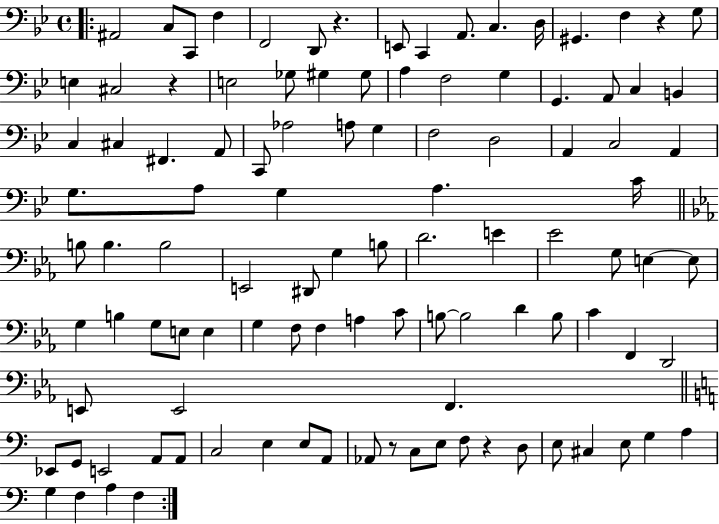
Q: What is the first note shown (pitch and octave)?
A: A#2